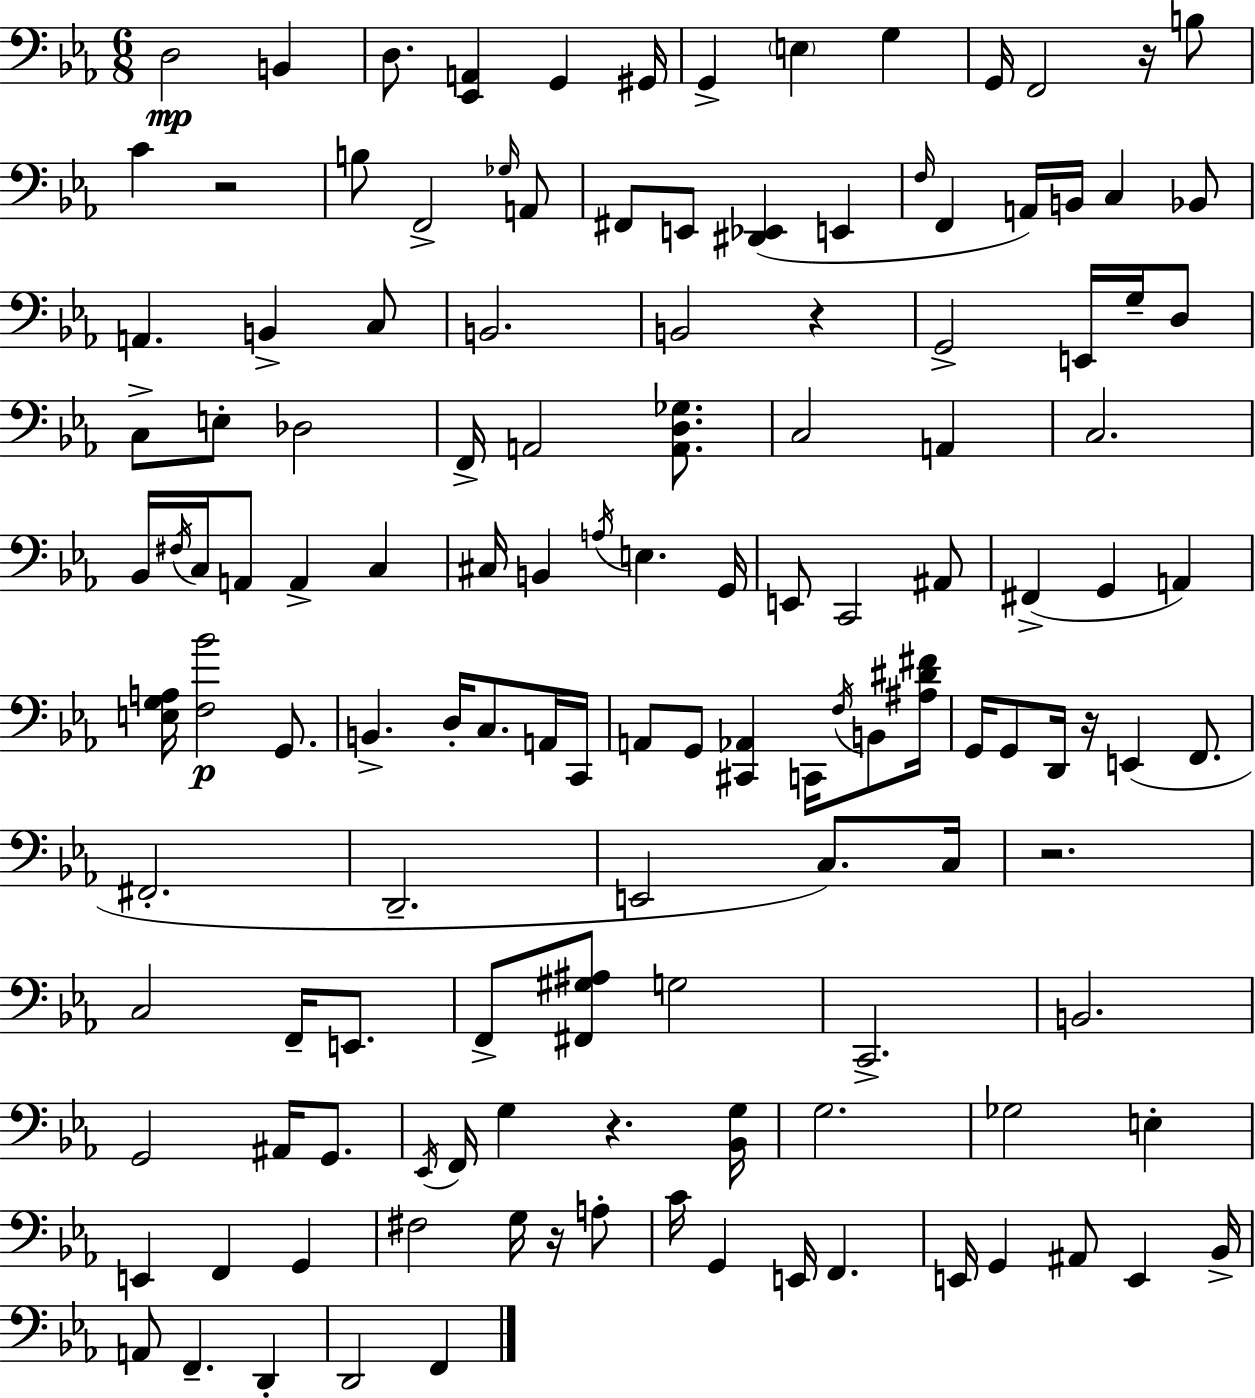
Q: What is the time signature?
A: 6/8